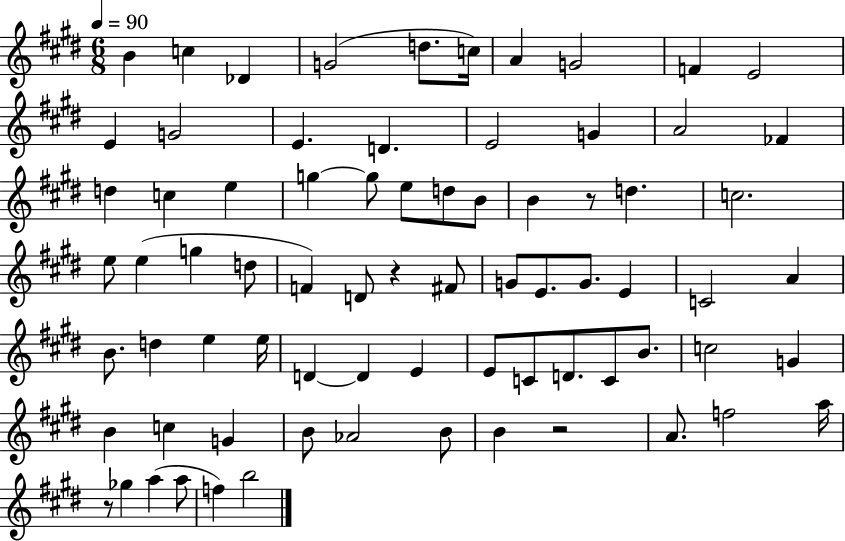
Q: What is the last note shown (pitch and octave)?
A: B5